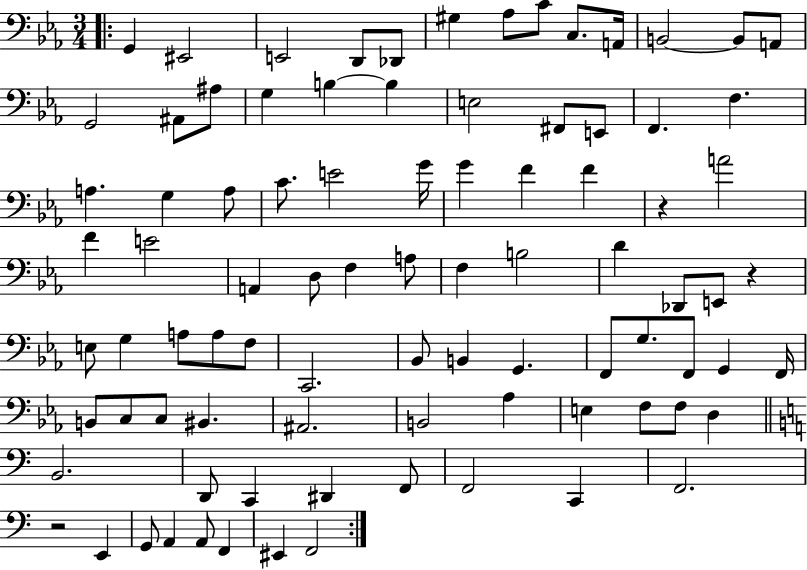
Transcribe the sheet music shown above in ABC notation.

X:1
T:
M:3/4
L:1/8
K:Eb clef=bass
|: G,,2 ^E,,4 | =E,,4 D,, _D,, | ^G,2 A, C C,3/2 =A,,/2 | =B,,4- =B,, =A,, |
G,,4 ^A,, ^A, | G,2 =B,2- =B,2 | =E,4 ^F,, =E,, | F,,3 F,3 |
=A,3 G,2 =A, | C3/2 =E4 G/2 | G2 F2 F2 | z2 =A4 |
F2 =E4 | =A,,2 D, F,2 =A, | F,2 =B,4 | D2 _D,, =E,, z2 |
=E, G,2 =A, =A, F, | C,,6 | B,, =B,,2 G,,3 | F,, G,3/2 F,, G,,2 F,,/2 |
=B,, C, C, ^B,,3 | ^A,,6 | =B,,4 A,2 | =E,2 F, F, D,2 ||
K:Am clef=bass
B,,6 | D,, C,,2 ^D,,2 F,, | F,,4 C,,2 | F,,6 |
z4 E,,2 | G,, A,,2 A,, F,,2 | ^E,,2 F,,4 :|